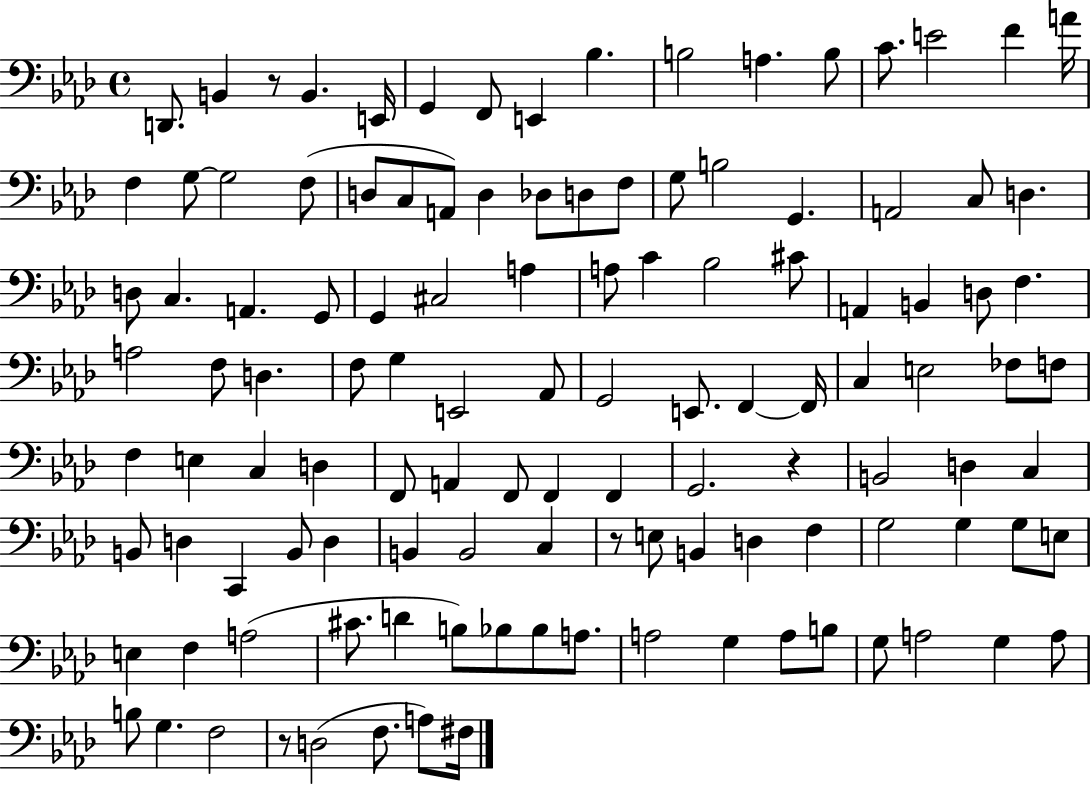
D2/e. B2/q R/e B2/q. E2/s G2/q F2/e E2/q Bb3/q. B3/h A3/q. B3/e C4/e. E4/h F4/q A4/s F3/q G3/e G3/h F3/e D3/e C3/e A2/e D3/q Db3/e D3/e F3/e G3/e B3/h G2/q. A2/h C3/e D3/q. D3/e C3/q. A2/q. G2/e G2/q C#3/h A3/q A3/e C4/q Bb3/h C#4/e A2/q B2/q D3/e F3/q. A3/h F3/e D3/q. F3/e G3/q E2/h Ab2/e G2/h E2/e. F2/q F2/s C3/q E3/h Fb3/e F3/e F3/q E3/q C3/q D3/q F2/e A2/q F2/e F2/q F2/q G2/h. R/q B2/h D3/q C3/q B2/e D3/q C2/q B2/e D3/q B2/q B2/h C3/q R/e E3/e B2/q D3/q F3/q G3/h G3/q G3/e E3/e E3/q F3/q A3/h C#4/e. D4/q B3/e Bb3/e Bb3/e A3/e. A3/h G3/q A3/e B3/e G3/e A3/h G3/q A3/e B3/e G3/q. F3/h R/e D3/h F3/e. A3/e F#3/s